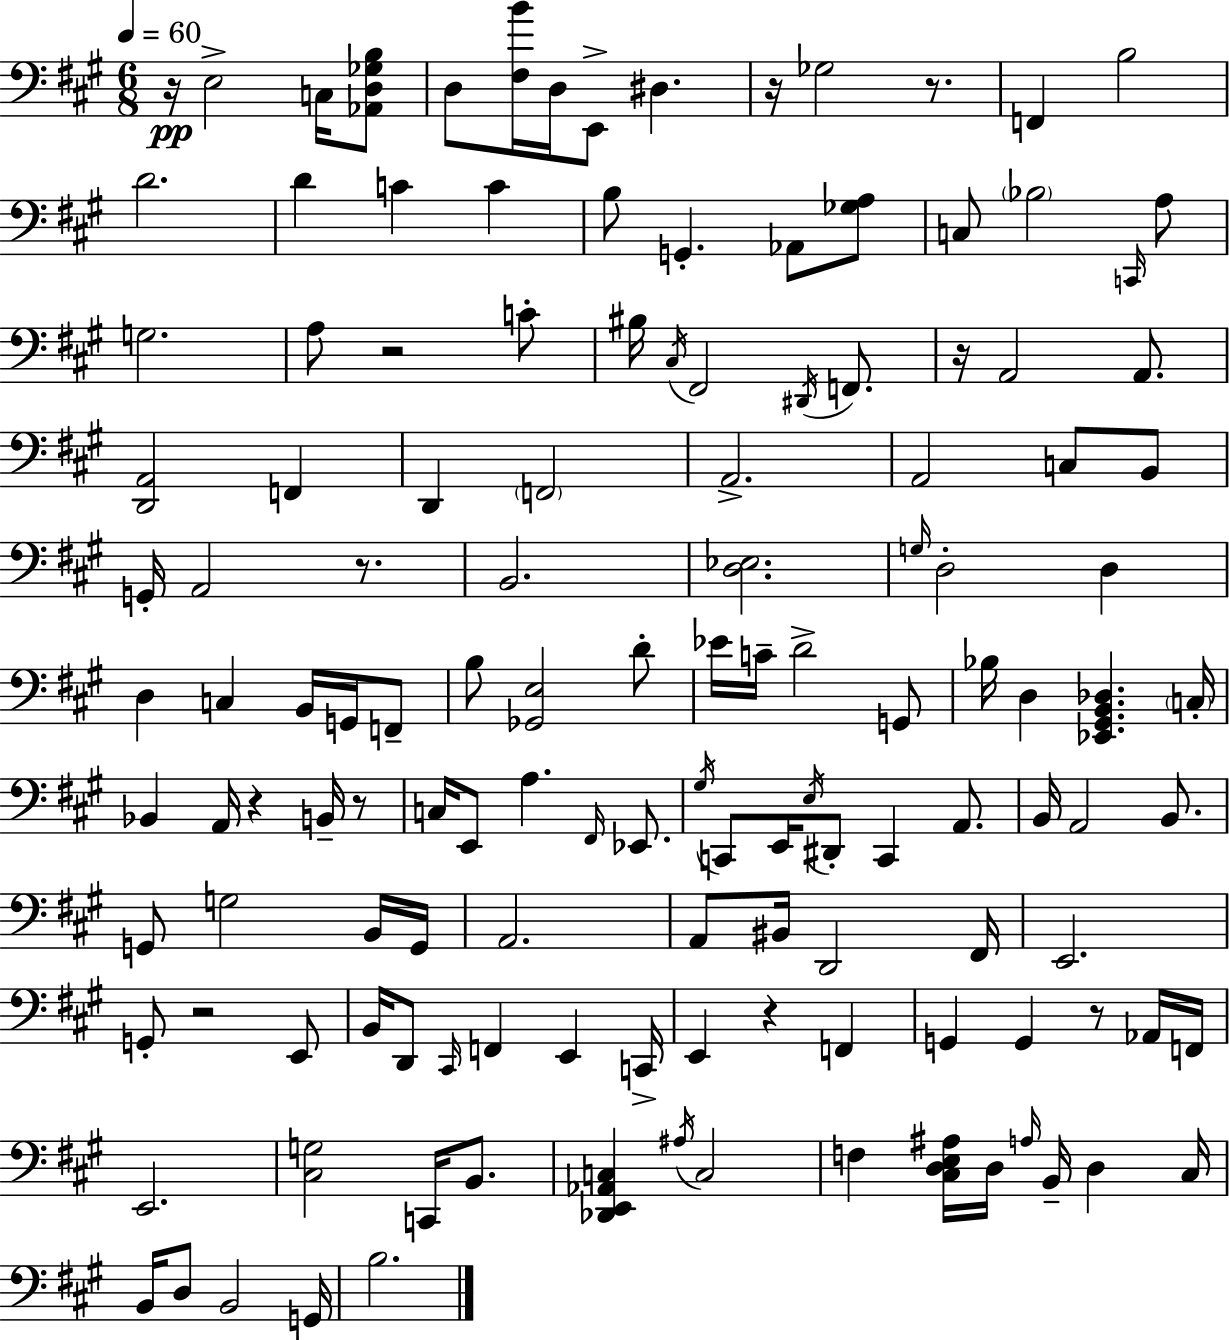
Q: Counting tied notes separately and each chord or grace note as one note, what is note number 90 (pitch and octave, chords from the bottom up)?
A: D2